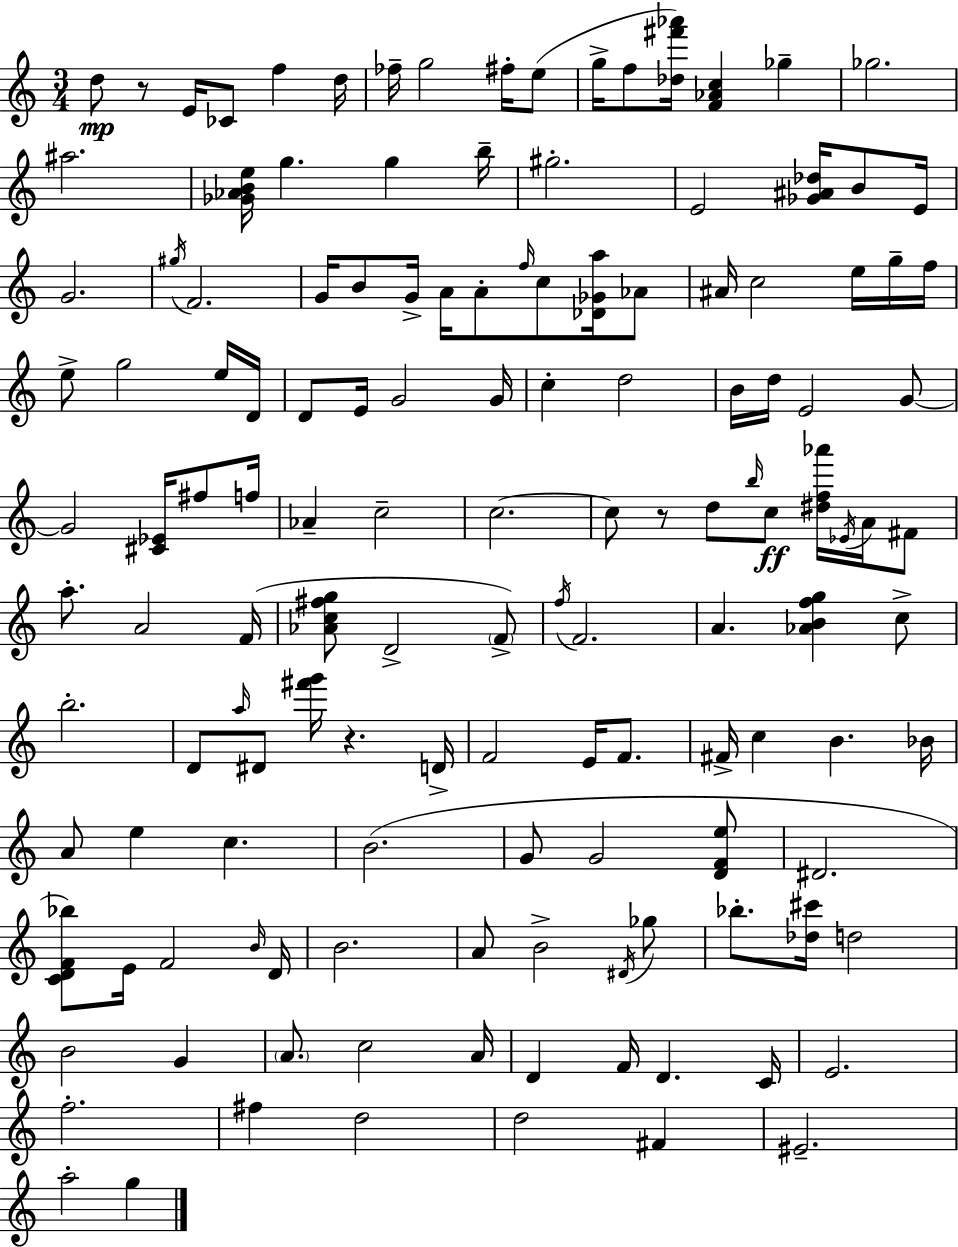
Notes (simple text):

D5/e R/e E4/s Cb4/e F5/q D5/s Fb5/s G5/h F#5/s E5/e G5/s F5/e [Db5,F#6,Ab6]/s [F4,Ab4,C5]/q Gb5/q Gb5/h. A#5/h. [Gb4,Ab4,B4,E5]/s G5/q. G5/q B5/s G#5/h. E4/h [Gb4,A#4,Db5]/s B4/e E4/s G4/h. {G#5/s} F4/h. G4/s B4/e G4/s A4/s A4/e {F5/s} C5/e [Db4,Gb4,A5]/s Ab4/e A#4/s C5/h E5/s G5/s F5/s E5/e G5/h E5/s D4/s D4/e E4/s G4/h G4/s C5/q D5/h B4/s D5/s E4/h G4/e G4/h [C#4,Eb4]/s F#5/e F5/s Ab4/q C5/h C5/h. C5/e R/e D5/e {B5/s} C5/e [D#5,F5,Ab6]/s {Eb4/s} A4/s F#4/e A5/e. A4/h F4/s [Ab4,C5,F#5,G5]/e D4/h F4/e {F5/s} F4/h. A4/q. [Ab4,B4,F5,G5]/q C5/e B5/h. D4/e {A5/s} D#4/e [F#6,G6]/s R/q. D4/s F4/h E4/s F4/e. F#4/s C5/q B4/q. Bb4/s A4/e E5/q C5/q. B4/h. G4/e G4/h [D4,F4,E5]/e D#4/h. [C4,D4,F4,Bb5]/e E4/s F4/h {B4/s} D4/s B4/h. A4/e B4/h {D#4/s} Gb5/e Bb5/e. [Db5,C#6]/s D5/h B4/h G4/q A4/e. C5/h A4/s D4/q F4/s D4/q. C4/s E4/h. F5/h. F#5/q D5/h D5/h F#4/q E#4/h. A5/h G5/q